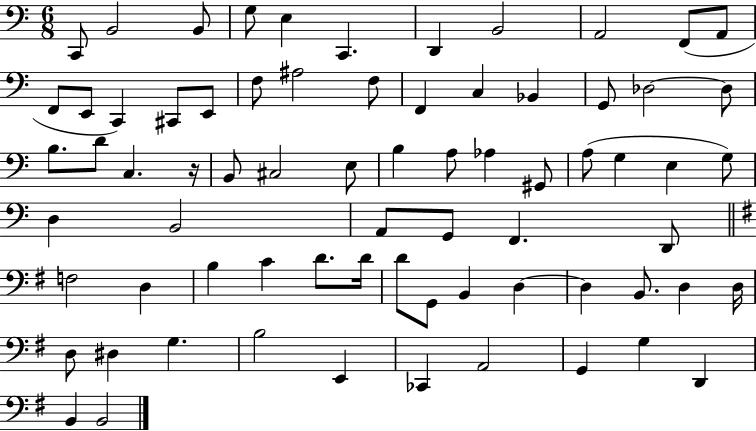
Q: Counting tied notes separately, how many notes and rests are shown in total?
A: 72